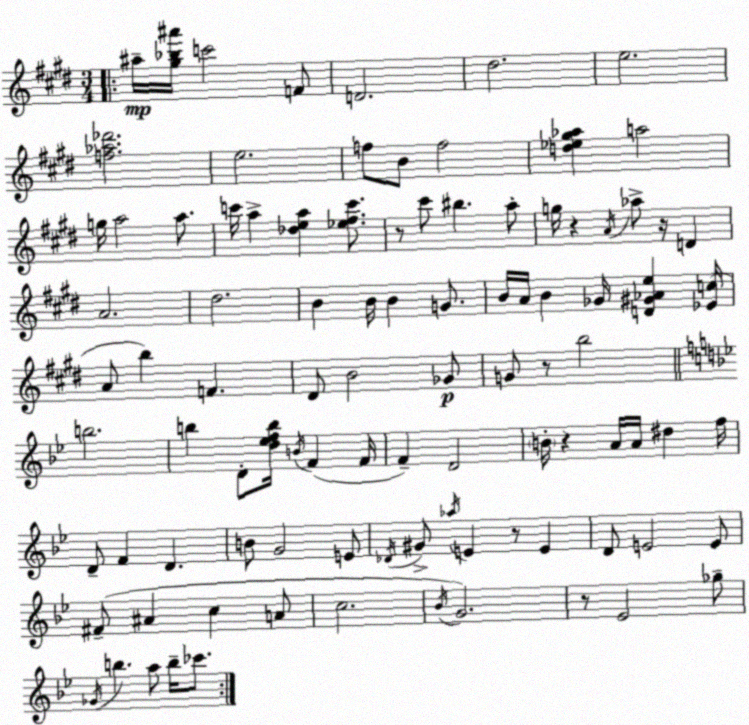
X:1
T:
M:3/4
L:1/8
K:E
|: !mp!!tenuto!^a/2 [g_b^a']/2 =c'4 =F | =D6 | d6 | e6 |
[=f_a_d']6 | e6 | =f B =f4 | [=d_eg_a]2 =a4 |
=g/2 a4 a3/2 | =c'/2 !accent!a2 [_dea]2 [_ef=c']3/2 | z c' ^b3 .a | =g/2 z2 {/A/2} !accent!_a z/2 =D2 |
A6 | d6 | B2 B/2 B2 =G3/2 | B/2 A/2 B2 _G/2 [=D^G_Ae]2 ([_E=c]/2 |
A b2) =F3 | D B4 !p!_G | =G z b4 ||
K:Bb
=b6 | =b2 .D [def=b]/2 {/=B/2} (F2 F/2 | !tenuto!F2) D4 | .=B/2 z2 A/2 A/2 ^d2 f/2 |
!tenuto!D F2 D3 | =B G4 =E | {/_D/2} !accent!^G {/_a/2} =E2 z =E2 | D =E4 =E |
(!tenuto!^F ^A2 c2 =A | c6 | {/B/2} G6) | z E4 !tenuto!_g |
{/_G/2} =b3 a !tenuto!=b/2 _c'3/2 :|